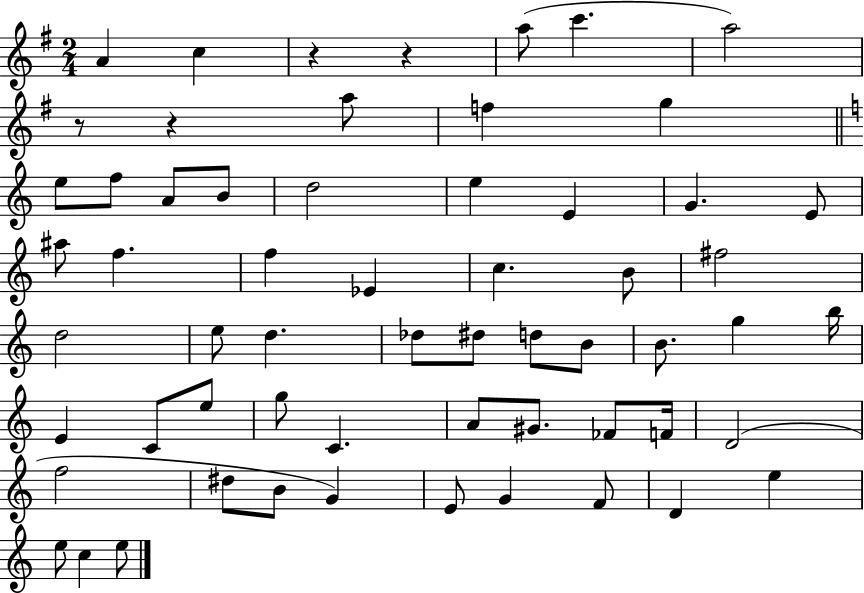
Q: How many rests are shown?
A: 4